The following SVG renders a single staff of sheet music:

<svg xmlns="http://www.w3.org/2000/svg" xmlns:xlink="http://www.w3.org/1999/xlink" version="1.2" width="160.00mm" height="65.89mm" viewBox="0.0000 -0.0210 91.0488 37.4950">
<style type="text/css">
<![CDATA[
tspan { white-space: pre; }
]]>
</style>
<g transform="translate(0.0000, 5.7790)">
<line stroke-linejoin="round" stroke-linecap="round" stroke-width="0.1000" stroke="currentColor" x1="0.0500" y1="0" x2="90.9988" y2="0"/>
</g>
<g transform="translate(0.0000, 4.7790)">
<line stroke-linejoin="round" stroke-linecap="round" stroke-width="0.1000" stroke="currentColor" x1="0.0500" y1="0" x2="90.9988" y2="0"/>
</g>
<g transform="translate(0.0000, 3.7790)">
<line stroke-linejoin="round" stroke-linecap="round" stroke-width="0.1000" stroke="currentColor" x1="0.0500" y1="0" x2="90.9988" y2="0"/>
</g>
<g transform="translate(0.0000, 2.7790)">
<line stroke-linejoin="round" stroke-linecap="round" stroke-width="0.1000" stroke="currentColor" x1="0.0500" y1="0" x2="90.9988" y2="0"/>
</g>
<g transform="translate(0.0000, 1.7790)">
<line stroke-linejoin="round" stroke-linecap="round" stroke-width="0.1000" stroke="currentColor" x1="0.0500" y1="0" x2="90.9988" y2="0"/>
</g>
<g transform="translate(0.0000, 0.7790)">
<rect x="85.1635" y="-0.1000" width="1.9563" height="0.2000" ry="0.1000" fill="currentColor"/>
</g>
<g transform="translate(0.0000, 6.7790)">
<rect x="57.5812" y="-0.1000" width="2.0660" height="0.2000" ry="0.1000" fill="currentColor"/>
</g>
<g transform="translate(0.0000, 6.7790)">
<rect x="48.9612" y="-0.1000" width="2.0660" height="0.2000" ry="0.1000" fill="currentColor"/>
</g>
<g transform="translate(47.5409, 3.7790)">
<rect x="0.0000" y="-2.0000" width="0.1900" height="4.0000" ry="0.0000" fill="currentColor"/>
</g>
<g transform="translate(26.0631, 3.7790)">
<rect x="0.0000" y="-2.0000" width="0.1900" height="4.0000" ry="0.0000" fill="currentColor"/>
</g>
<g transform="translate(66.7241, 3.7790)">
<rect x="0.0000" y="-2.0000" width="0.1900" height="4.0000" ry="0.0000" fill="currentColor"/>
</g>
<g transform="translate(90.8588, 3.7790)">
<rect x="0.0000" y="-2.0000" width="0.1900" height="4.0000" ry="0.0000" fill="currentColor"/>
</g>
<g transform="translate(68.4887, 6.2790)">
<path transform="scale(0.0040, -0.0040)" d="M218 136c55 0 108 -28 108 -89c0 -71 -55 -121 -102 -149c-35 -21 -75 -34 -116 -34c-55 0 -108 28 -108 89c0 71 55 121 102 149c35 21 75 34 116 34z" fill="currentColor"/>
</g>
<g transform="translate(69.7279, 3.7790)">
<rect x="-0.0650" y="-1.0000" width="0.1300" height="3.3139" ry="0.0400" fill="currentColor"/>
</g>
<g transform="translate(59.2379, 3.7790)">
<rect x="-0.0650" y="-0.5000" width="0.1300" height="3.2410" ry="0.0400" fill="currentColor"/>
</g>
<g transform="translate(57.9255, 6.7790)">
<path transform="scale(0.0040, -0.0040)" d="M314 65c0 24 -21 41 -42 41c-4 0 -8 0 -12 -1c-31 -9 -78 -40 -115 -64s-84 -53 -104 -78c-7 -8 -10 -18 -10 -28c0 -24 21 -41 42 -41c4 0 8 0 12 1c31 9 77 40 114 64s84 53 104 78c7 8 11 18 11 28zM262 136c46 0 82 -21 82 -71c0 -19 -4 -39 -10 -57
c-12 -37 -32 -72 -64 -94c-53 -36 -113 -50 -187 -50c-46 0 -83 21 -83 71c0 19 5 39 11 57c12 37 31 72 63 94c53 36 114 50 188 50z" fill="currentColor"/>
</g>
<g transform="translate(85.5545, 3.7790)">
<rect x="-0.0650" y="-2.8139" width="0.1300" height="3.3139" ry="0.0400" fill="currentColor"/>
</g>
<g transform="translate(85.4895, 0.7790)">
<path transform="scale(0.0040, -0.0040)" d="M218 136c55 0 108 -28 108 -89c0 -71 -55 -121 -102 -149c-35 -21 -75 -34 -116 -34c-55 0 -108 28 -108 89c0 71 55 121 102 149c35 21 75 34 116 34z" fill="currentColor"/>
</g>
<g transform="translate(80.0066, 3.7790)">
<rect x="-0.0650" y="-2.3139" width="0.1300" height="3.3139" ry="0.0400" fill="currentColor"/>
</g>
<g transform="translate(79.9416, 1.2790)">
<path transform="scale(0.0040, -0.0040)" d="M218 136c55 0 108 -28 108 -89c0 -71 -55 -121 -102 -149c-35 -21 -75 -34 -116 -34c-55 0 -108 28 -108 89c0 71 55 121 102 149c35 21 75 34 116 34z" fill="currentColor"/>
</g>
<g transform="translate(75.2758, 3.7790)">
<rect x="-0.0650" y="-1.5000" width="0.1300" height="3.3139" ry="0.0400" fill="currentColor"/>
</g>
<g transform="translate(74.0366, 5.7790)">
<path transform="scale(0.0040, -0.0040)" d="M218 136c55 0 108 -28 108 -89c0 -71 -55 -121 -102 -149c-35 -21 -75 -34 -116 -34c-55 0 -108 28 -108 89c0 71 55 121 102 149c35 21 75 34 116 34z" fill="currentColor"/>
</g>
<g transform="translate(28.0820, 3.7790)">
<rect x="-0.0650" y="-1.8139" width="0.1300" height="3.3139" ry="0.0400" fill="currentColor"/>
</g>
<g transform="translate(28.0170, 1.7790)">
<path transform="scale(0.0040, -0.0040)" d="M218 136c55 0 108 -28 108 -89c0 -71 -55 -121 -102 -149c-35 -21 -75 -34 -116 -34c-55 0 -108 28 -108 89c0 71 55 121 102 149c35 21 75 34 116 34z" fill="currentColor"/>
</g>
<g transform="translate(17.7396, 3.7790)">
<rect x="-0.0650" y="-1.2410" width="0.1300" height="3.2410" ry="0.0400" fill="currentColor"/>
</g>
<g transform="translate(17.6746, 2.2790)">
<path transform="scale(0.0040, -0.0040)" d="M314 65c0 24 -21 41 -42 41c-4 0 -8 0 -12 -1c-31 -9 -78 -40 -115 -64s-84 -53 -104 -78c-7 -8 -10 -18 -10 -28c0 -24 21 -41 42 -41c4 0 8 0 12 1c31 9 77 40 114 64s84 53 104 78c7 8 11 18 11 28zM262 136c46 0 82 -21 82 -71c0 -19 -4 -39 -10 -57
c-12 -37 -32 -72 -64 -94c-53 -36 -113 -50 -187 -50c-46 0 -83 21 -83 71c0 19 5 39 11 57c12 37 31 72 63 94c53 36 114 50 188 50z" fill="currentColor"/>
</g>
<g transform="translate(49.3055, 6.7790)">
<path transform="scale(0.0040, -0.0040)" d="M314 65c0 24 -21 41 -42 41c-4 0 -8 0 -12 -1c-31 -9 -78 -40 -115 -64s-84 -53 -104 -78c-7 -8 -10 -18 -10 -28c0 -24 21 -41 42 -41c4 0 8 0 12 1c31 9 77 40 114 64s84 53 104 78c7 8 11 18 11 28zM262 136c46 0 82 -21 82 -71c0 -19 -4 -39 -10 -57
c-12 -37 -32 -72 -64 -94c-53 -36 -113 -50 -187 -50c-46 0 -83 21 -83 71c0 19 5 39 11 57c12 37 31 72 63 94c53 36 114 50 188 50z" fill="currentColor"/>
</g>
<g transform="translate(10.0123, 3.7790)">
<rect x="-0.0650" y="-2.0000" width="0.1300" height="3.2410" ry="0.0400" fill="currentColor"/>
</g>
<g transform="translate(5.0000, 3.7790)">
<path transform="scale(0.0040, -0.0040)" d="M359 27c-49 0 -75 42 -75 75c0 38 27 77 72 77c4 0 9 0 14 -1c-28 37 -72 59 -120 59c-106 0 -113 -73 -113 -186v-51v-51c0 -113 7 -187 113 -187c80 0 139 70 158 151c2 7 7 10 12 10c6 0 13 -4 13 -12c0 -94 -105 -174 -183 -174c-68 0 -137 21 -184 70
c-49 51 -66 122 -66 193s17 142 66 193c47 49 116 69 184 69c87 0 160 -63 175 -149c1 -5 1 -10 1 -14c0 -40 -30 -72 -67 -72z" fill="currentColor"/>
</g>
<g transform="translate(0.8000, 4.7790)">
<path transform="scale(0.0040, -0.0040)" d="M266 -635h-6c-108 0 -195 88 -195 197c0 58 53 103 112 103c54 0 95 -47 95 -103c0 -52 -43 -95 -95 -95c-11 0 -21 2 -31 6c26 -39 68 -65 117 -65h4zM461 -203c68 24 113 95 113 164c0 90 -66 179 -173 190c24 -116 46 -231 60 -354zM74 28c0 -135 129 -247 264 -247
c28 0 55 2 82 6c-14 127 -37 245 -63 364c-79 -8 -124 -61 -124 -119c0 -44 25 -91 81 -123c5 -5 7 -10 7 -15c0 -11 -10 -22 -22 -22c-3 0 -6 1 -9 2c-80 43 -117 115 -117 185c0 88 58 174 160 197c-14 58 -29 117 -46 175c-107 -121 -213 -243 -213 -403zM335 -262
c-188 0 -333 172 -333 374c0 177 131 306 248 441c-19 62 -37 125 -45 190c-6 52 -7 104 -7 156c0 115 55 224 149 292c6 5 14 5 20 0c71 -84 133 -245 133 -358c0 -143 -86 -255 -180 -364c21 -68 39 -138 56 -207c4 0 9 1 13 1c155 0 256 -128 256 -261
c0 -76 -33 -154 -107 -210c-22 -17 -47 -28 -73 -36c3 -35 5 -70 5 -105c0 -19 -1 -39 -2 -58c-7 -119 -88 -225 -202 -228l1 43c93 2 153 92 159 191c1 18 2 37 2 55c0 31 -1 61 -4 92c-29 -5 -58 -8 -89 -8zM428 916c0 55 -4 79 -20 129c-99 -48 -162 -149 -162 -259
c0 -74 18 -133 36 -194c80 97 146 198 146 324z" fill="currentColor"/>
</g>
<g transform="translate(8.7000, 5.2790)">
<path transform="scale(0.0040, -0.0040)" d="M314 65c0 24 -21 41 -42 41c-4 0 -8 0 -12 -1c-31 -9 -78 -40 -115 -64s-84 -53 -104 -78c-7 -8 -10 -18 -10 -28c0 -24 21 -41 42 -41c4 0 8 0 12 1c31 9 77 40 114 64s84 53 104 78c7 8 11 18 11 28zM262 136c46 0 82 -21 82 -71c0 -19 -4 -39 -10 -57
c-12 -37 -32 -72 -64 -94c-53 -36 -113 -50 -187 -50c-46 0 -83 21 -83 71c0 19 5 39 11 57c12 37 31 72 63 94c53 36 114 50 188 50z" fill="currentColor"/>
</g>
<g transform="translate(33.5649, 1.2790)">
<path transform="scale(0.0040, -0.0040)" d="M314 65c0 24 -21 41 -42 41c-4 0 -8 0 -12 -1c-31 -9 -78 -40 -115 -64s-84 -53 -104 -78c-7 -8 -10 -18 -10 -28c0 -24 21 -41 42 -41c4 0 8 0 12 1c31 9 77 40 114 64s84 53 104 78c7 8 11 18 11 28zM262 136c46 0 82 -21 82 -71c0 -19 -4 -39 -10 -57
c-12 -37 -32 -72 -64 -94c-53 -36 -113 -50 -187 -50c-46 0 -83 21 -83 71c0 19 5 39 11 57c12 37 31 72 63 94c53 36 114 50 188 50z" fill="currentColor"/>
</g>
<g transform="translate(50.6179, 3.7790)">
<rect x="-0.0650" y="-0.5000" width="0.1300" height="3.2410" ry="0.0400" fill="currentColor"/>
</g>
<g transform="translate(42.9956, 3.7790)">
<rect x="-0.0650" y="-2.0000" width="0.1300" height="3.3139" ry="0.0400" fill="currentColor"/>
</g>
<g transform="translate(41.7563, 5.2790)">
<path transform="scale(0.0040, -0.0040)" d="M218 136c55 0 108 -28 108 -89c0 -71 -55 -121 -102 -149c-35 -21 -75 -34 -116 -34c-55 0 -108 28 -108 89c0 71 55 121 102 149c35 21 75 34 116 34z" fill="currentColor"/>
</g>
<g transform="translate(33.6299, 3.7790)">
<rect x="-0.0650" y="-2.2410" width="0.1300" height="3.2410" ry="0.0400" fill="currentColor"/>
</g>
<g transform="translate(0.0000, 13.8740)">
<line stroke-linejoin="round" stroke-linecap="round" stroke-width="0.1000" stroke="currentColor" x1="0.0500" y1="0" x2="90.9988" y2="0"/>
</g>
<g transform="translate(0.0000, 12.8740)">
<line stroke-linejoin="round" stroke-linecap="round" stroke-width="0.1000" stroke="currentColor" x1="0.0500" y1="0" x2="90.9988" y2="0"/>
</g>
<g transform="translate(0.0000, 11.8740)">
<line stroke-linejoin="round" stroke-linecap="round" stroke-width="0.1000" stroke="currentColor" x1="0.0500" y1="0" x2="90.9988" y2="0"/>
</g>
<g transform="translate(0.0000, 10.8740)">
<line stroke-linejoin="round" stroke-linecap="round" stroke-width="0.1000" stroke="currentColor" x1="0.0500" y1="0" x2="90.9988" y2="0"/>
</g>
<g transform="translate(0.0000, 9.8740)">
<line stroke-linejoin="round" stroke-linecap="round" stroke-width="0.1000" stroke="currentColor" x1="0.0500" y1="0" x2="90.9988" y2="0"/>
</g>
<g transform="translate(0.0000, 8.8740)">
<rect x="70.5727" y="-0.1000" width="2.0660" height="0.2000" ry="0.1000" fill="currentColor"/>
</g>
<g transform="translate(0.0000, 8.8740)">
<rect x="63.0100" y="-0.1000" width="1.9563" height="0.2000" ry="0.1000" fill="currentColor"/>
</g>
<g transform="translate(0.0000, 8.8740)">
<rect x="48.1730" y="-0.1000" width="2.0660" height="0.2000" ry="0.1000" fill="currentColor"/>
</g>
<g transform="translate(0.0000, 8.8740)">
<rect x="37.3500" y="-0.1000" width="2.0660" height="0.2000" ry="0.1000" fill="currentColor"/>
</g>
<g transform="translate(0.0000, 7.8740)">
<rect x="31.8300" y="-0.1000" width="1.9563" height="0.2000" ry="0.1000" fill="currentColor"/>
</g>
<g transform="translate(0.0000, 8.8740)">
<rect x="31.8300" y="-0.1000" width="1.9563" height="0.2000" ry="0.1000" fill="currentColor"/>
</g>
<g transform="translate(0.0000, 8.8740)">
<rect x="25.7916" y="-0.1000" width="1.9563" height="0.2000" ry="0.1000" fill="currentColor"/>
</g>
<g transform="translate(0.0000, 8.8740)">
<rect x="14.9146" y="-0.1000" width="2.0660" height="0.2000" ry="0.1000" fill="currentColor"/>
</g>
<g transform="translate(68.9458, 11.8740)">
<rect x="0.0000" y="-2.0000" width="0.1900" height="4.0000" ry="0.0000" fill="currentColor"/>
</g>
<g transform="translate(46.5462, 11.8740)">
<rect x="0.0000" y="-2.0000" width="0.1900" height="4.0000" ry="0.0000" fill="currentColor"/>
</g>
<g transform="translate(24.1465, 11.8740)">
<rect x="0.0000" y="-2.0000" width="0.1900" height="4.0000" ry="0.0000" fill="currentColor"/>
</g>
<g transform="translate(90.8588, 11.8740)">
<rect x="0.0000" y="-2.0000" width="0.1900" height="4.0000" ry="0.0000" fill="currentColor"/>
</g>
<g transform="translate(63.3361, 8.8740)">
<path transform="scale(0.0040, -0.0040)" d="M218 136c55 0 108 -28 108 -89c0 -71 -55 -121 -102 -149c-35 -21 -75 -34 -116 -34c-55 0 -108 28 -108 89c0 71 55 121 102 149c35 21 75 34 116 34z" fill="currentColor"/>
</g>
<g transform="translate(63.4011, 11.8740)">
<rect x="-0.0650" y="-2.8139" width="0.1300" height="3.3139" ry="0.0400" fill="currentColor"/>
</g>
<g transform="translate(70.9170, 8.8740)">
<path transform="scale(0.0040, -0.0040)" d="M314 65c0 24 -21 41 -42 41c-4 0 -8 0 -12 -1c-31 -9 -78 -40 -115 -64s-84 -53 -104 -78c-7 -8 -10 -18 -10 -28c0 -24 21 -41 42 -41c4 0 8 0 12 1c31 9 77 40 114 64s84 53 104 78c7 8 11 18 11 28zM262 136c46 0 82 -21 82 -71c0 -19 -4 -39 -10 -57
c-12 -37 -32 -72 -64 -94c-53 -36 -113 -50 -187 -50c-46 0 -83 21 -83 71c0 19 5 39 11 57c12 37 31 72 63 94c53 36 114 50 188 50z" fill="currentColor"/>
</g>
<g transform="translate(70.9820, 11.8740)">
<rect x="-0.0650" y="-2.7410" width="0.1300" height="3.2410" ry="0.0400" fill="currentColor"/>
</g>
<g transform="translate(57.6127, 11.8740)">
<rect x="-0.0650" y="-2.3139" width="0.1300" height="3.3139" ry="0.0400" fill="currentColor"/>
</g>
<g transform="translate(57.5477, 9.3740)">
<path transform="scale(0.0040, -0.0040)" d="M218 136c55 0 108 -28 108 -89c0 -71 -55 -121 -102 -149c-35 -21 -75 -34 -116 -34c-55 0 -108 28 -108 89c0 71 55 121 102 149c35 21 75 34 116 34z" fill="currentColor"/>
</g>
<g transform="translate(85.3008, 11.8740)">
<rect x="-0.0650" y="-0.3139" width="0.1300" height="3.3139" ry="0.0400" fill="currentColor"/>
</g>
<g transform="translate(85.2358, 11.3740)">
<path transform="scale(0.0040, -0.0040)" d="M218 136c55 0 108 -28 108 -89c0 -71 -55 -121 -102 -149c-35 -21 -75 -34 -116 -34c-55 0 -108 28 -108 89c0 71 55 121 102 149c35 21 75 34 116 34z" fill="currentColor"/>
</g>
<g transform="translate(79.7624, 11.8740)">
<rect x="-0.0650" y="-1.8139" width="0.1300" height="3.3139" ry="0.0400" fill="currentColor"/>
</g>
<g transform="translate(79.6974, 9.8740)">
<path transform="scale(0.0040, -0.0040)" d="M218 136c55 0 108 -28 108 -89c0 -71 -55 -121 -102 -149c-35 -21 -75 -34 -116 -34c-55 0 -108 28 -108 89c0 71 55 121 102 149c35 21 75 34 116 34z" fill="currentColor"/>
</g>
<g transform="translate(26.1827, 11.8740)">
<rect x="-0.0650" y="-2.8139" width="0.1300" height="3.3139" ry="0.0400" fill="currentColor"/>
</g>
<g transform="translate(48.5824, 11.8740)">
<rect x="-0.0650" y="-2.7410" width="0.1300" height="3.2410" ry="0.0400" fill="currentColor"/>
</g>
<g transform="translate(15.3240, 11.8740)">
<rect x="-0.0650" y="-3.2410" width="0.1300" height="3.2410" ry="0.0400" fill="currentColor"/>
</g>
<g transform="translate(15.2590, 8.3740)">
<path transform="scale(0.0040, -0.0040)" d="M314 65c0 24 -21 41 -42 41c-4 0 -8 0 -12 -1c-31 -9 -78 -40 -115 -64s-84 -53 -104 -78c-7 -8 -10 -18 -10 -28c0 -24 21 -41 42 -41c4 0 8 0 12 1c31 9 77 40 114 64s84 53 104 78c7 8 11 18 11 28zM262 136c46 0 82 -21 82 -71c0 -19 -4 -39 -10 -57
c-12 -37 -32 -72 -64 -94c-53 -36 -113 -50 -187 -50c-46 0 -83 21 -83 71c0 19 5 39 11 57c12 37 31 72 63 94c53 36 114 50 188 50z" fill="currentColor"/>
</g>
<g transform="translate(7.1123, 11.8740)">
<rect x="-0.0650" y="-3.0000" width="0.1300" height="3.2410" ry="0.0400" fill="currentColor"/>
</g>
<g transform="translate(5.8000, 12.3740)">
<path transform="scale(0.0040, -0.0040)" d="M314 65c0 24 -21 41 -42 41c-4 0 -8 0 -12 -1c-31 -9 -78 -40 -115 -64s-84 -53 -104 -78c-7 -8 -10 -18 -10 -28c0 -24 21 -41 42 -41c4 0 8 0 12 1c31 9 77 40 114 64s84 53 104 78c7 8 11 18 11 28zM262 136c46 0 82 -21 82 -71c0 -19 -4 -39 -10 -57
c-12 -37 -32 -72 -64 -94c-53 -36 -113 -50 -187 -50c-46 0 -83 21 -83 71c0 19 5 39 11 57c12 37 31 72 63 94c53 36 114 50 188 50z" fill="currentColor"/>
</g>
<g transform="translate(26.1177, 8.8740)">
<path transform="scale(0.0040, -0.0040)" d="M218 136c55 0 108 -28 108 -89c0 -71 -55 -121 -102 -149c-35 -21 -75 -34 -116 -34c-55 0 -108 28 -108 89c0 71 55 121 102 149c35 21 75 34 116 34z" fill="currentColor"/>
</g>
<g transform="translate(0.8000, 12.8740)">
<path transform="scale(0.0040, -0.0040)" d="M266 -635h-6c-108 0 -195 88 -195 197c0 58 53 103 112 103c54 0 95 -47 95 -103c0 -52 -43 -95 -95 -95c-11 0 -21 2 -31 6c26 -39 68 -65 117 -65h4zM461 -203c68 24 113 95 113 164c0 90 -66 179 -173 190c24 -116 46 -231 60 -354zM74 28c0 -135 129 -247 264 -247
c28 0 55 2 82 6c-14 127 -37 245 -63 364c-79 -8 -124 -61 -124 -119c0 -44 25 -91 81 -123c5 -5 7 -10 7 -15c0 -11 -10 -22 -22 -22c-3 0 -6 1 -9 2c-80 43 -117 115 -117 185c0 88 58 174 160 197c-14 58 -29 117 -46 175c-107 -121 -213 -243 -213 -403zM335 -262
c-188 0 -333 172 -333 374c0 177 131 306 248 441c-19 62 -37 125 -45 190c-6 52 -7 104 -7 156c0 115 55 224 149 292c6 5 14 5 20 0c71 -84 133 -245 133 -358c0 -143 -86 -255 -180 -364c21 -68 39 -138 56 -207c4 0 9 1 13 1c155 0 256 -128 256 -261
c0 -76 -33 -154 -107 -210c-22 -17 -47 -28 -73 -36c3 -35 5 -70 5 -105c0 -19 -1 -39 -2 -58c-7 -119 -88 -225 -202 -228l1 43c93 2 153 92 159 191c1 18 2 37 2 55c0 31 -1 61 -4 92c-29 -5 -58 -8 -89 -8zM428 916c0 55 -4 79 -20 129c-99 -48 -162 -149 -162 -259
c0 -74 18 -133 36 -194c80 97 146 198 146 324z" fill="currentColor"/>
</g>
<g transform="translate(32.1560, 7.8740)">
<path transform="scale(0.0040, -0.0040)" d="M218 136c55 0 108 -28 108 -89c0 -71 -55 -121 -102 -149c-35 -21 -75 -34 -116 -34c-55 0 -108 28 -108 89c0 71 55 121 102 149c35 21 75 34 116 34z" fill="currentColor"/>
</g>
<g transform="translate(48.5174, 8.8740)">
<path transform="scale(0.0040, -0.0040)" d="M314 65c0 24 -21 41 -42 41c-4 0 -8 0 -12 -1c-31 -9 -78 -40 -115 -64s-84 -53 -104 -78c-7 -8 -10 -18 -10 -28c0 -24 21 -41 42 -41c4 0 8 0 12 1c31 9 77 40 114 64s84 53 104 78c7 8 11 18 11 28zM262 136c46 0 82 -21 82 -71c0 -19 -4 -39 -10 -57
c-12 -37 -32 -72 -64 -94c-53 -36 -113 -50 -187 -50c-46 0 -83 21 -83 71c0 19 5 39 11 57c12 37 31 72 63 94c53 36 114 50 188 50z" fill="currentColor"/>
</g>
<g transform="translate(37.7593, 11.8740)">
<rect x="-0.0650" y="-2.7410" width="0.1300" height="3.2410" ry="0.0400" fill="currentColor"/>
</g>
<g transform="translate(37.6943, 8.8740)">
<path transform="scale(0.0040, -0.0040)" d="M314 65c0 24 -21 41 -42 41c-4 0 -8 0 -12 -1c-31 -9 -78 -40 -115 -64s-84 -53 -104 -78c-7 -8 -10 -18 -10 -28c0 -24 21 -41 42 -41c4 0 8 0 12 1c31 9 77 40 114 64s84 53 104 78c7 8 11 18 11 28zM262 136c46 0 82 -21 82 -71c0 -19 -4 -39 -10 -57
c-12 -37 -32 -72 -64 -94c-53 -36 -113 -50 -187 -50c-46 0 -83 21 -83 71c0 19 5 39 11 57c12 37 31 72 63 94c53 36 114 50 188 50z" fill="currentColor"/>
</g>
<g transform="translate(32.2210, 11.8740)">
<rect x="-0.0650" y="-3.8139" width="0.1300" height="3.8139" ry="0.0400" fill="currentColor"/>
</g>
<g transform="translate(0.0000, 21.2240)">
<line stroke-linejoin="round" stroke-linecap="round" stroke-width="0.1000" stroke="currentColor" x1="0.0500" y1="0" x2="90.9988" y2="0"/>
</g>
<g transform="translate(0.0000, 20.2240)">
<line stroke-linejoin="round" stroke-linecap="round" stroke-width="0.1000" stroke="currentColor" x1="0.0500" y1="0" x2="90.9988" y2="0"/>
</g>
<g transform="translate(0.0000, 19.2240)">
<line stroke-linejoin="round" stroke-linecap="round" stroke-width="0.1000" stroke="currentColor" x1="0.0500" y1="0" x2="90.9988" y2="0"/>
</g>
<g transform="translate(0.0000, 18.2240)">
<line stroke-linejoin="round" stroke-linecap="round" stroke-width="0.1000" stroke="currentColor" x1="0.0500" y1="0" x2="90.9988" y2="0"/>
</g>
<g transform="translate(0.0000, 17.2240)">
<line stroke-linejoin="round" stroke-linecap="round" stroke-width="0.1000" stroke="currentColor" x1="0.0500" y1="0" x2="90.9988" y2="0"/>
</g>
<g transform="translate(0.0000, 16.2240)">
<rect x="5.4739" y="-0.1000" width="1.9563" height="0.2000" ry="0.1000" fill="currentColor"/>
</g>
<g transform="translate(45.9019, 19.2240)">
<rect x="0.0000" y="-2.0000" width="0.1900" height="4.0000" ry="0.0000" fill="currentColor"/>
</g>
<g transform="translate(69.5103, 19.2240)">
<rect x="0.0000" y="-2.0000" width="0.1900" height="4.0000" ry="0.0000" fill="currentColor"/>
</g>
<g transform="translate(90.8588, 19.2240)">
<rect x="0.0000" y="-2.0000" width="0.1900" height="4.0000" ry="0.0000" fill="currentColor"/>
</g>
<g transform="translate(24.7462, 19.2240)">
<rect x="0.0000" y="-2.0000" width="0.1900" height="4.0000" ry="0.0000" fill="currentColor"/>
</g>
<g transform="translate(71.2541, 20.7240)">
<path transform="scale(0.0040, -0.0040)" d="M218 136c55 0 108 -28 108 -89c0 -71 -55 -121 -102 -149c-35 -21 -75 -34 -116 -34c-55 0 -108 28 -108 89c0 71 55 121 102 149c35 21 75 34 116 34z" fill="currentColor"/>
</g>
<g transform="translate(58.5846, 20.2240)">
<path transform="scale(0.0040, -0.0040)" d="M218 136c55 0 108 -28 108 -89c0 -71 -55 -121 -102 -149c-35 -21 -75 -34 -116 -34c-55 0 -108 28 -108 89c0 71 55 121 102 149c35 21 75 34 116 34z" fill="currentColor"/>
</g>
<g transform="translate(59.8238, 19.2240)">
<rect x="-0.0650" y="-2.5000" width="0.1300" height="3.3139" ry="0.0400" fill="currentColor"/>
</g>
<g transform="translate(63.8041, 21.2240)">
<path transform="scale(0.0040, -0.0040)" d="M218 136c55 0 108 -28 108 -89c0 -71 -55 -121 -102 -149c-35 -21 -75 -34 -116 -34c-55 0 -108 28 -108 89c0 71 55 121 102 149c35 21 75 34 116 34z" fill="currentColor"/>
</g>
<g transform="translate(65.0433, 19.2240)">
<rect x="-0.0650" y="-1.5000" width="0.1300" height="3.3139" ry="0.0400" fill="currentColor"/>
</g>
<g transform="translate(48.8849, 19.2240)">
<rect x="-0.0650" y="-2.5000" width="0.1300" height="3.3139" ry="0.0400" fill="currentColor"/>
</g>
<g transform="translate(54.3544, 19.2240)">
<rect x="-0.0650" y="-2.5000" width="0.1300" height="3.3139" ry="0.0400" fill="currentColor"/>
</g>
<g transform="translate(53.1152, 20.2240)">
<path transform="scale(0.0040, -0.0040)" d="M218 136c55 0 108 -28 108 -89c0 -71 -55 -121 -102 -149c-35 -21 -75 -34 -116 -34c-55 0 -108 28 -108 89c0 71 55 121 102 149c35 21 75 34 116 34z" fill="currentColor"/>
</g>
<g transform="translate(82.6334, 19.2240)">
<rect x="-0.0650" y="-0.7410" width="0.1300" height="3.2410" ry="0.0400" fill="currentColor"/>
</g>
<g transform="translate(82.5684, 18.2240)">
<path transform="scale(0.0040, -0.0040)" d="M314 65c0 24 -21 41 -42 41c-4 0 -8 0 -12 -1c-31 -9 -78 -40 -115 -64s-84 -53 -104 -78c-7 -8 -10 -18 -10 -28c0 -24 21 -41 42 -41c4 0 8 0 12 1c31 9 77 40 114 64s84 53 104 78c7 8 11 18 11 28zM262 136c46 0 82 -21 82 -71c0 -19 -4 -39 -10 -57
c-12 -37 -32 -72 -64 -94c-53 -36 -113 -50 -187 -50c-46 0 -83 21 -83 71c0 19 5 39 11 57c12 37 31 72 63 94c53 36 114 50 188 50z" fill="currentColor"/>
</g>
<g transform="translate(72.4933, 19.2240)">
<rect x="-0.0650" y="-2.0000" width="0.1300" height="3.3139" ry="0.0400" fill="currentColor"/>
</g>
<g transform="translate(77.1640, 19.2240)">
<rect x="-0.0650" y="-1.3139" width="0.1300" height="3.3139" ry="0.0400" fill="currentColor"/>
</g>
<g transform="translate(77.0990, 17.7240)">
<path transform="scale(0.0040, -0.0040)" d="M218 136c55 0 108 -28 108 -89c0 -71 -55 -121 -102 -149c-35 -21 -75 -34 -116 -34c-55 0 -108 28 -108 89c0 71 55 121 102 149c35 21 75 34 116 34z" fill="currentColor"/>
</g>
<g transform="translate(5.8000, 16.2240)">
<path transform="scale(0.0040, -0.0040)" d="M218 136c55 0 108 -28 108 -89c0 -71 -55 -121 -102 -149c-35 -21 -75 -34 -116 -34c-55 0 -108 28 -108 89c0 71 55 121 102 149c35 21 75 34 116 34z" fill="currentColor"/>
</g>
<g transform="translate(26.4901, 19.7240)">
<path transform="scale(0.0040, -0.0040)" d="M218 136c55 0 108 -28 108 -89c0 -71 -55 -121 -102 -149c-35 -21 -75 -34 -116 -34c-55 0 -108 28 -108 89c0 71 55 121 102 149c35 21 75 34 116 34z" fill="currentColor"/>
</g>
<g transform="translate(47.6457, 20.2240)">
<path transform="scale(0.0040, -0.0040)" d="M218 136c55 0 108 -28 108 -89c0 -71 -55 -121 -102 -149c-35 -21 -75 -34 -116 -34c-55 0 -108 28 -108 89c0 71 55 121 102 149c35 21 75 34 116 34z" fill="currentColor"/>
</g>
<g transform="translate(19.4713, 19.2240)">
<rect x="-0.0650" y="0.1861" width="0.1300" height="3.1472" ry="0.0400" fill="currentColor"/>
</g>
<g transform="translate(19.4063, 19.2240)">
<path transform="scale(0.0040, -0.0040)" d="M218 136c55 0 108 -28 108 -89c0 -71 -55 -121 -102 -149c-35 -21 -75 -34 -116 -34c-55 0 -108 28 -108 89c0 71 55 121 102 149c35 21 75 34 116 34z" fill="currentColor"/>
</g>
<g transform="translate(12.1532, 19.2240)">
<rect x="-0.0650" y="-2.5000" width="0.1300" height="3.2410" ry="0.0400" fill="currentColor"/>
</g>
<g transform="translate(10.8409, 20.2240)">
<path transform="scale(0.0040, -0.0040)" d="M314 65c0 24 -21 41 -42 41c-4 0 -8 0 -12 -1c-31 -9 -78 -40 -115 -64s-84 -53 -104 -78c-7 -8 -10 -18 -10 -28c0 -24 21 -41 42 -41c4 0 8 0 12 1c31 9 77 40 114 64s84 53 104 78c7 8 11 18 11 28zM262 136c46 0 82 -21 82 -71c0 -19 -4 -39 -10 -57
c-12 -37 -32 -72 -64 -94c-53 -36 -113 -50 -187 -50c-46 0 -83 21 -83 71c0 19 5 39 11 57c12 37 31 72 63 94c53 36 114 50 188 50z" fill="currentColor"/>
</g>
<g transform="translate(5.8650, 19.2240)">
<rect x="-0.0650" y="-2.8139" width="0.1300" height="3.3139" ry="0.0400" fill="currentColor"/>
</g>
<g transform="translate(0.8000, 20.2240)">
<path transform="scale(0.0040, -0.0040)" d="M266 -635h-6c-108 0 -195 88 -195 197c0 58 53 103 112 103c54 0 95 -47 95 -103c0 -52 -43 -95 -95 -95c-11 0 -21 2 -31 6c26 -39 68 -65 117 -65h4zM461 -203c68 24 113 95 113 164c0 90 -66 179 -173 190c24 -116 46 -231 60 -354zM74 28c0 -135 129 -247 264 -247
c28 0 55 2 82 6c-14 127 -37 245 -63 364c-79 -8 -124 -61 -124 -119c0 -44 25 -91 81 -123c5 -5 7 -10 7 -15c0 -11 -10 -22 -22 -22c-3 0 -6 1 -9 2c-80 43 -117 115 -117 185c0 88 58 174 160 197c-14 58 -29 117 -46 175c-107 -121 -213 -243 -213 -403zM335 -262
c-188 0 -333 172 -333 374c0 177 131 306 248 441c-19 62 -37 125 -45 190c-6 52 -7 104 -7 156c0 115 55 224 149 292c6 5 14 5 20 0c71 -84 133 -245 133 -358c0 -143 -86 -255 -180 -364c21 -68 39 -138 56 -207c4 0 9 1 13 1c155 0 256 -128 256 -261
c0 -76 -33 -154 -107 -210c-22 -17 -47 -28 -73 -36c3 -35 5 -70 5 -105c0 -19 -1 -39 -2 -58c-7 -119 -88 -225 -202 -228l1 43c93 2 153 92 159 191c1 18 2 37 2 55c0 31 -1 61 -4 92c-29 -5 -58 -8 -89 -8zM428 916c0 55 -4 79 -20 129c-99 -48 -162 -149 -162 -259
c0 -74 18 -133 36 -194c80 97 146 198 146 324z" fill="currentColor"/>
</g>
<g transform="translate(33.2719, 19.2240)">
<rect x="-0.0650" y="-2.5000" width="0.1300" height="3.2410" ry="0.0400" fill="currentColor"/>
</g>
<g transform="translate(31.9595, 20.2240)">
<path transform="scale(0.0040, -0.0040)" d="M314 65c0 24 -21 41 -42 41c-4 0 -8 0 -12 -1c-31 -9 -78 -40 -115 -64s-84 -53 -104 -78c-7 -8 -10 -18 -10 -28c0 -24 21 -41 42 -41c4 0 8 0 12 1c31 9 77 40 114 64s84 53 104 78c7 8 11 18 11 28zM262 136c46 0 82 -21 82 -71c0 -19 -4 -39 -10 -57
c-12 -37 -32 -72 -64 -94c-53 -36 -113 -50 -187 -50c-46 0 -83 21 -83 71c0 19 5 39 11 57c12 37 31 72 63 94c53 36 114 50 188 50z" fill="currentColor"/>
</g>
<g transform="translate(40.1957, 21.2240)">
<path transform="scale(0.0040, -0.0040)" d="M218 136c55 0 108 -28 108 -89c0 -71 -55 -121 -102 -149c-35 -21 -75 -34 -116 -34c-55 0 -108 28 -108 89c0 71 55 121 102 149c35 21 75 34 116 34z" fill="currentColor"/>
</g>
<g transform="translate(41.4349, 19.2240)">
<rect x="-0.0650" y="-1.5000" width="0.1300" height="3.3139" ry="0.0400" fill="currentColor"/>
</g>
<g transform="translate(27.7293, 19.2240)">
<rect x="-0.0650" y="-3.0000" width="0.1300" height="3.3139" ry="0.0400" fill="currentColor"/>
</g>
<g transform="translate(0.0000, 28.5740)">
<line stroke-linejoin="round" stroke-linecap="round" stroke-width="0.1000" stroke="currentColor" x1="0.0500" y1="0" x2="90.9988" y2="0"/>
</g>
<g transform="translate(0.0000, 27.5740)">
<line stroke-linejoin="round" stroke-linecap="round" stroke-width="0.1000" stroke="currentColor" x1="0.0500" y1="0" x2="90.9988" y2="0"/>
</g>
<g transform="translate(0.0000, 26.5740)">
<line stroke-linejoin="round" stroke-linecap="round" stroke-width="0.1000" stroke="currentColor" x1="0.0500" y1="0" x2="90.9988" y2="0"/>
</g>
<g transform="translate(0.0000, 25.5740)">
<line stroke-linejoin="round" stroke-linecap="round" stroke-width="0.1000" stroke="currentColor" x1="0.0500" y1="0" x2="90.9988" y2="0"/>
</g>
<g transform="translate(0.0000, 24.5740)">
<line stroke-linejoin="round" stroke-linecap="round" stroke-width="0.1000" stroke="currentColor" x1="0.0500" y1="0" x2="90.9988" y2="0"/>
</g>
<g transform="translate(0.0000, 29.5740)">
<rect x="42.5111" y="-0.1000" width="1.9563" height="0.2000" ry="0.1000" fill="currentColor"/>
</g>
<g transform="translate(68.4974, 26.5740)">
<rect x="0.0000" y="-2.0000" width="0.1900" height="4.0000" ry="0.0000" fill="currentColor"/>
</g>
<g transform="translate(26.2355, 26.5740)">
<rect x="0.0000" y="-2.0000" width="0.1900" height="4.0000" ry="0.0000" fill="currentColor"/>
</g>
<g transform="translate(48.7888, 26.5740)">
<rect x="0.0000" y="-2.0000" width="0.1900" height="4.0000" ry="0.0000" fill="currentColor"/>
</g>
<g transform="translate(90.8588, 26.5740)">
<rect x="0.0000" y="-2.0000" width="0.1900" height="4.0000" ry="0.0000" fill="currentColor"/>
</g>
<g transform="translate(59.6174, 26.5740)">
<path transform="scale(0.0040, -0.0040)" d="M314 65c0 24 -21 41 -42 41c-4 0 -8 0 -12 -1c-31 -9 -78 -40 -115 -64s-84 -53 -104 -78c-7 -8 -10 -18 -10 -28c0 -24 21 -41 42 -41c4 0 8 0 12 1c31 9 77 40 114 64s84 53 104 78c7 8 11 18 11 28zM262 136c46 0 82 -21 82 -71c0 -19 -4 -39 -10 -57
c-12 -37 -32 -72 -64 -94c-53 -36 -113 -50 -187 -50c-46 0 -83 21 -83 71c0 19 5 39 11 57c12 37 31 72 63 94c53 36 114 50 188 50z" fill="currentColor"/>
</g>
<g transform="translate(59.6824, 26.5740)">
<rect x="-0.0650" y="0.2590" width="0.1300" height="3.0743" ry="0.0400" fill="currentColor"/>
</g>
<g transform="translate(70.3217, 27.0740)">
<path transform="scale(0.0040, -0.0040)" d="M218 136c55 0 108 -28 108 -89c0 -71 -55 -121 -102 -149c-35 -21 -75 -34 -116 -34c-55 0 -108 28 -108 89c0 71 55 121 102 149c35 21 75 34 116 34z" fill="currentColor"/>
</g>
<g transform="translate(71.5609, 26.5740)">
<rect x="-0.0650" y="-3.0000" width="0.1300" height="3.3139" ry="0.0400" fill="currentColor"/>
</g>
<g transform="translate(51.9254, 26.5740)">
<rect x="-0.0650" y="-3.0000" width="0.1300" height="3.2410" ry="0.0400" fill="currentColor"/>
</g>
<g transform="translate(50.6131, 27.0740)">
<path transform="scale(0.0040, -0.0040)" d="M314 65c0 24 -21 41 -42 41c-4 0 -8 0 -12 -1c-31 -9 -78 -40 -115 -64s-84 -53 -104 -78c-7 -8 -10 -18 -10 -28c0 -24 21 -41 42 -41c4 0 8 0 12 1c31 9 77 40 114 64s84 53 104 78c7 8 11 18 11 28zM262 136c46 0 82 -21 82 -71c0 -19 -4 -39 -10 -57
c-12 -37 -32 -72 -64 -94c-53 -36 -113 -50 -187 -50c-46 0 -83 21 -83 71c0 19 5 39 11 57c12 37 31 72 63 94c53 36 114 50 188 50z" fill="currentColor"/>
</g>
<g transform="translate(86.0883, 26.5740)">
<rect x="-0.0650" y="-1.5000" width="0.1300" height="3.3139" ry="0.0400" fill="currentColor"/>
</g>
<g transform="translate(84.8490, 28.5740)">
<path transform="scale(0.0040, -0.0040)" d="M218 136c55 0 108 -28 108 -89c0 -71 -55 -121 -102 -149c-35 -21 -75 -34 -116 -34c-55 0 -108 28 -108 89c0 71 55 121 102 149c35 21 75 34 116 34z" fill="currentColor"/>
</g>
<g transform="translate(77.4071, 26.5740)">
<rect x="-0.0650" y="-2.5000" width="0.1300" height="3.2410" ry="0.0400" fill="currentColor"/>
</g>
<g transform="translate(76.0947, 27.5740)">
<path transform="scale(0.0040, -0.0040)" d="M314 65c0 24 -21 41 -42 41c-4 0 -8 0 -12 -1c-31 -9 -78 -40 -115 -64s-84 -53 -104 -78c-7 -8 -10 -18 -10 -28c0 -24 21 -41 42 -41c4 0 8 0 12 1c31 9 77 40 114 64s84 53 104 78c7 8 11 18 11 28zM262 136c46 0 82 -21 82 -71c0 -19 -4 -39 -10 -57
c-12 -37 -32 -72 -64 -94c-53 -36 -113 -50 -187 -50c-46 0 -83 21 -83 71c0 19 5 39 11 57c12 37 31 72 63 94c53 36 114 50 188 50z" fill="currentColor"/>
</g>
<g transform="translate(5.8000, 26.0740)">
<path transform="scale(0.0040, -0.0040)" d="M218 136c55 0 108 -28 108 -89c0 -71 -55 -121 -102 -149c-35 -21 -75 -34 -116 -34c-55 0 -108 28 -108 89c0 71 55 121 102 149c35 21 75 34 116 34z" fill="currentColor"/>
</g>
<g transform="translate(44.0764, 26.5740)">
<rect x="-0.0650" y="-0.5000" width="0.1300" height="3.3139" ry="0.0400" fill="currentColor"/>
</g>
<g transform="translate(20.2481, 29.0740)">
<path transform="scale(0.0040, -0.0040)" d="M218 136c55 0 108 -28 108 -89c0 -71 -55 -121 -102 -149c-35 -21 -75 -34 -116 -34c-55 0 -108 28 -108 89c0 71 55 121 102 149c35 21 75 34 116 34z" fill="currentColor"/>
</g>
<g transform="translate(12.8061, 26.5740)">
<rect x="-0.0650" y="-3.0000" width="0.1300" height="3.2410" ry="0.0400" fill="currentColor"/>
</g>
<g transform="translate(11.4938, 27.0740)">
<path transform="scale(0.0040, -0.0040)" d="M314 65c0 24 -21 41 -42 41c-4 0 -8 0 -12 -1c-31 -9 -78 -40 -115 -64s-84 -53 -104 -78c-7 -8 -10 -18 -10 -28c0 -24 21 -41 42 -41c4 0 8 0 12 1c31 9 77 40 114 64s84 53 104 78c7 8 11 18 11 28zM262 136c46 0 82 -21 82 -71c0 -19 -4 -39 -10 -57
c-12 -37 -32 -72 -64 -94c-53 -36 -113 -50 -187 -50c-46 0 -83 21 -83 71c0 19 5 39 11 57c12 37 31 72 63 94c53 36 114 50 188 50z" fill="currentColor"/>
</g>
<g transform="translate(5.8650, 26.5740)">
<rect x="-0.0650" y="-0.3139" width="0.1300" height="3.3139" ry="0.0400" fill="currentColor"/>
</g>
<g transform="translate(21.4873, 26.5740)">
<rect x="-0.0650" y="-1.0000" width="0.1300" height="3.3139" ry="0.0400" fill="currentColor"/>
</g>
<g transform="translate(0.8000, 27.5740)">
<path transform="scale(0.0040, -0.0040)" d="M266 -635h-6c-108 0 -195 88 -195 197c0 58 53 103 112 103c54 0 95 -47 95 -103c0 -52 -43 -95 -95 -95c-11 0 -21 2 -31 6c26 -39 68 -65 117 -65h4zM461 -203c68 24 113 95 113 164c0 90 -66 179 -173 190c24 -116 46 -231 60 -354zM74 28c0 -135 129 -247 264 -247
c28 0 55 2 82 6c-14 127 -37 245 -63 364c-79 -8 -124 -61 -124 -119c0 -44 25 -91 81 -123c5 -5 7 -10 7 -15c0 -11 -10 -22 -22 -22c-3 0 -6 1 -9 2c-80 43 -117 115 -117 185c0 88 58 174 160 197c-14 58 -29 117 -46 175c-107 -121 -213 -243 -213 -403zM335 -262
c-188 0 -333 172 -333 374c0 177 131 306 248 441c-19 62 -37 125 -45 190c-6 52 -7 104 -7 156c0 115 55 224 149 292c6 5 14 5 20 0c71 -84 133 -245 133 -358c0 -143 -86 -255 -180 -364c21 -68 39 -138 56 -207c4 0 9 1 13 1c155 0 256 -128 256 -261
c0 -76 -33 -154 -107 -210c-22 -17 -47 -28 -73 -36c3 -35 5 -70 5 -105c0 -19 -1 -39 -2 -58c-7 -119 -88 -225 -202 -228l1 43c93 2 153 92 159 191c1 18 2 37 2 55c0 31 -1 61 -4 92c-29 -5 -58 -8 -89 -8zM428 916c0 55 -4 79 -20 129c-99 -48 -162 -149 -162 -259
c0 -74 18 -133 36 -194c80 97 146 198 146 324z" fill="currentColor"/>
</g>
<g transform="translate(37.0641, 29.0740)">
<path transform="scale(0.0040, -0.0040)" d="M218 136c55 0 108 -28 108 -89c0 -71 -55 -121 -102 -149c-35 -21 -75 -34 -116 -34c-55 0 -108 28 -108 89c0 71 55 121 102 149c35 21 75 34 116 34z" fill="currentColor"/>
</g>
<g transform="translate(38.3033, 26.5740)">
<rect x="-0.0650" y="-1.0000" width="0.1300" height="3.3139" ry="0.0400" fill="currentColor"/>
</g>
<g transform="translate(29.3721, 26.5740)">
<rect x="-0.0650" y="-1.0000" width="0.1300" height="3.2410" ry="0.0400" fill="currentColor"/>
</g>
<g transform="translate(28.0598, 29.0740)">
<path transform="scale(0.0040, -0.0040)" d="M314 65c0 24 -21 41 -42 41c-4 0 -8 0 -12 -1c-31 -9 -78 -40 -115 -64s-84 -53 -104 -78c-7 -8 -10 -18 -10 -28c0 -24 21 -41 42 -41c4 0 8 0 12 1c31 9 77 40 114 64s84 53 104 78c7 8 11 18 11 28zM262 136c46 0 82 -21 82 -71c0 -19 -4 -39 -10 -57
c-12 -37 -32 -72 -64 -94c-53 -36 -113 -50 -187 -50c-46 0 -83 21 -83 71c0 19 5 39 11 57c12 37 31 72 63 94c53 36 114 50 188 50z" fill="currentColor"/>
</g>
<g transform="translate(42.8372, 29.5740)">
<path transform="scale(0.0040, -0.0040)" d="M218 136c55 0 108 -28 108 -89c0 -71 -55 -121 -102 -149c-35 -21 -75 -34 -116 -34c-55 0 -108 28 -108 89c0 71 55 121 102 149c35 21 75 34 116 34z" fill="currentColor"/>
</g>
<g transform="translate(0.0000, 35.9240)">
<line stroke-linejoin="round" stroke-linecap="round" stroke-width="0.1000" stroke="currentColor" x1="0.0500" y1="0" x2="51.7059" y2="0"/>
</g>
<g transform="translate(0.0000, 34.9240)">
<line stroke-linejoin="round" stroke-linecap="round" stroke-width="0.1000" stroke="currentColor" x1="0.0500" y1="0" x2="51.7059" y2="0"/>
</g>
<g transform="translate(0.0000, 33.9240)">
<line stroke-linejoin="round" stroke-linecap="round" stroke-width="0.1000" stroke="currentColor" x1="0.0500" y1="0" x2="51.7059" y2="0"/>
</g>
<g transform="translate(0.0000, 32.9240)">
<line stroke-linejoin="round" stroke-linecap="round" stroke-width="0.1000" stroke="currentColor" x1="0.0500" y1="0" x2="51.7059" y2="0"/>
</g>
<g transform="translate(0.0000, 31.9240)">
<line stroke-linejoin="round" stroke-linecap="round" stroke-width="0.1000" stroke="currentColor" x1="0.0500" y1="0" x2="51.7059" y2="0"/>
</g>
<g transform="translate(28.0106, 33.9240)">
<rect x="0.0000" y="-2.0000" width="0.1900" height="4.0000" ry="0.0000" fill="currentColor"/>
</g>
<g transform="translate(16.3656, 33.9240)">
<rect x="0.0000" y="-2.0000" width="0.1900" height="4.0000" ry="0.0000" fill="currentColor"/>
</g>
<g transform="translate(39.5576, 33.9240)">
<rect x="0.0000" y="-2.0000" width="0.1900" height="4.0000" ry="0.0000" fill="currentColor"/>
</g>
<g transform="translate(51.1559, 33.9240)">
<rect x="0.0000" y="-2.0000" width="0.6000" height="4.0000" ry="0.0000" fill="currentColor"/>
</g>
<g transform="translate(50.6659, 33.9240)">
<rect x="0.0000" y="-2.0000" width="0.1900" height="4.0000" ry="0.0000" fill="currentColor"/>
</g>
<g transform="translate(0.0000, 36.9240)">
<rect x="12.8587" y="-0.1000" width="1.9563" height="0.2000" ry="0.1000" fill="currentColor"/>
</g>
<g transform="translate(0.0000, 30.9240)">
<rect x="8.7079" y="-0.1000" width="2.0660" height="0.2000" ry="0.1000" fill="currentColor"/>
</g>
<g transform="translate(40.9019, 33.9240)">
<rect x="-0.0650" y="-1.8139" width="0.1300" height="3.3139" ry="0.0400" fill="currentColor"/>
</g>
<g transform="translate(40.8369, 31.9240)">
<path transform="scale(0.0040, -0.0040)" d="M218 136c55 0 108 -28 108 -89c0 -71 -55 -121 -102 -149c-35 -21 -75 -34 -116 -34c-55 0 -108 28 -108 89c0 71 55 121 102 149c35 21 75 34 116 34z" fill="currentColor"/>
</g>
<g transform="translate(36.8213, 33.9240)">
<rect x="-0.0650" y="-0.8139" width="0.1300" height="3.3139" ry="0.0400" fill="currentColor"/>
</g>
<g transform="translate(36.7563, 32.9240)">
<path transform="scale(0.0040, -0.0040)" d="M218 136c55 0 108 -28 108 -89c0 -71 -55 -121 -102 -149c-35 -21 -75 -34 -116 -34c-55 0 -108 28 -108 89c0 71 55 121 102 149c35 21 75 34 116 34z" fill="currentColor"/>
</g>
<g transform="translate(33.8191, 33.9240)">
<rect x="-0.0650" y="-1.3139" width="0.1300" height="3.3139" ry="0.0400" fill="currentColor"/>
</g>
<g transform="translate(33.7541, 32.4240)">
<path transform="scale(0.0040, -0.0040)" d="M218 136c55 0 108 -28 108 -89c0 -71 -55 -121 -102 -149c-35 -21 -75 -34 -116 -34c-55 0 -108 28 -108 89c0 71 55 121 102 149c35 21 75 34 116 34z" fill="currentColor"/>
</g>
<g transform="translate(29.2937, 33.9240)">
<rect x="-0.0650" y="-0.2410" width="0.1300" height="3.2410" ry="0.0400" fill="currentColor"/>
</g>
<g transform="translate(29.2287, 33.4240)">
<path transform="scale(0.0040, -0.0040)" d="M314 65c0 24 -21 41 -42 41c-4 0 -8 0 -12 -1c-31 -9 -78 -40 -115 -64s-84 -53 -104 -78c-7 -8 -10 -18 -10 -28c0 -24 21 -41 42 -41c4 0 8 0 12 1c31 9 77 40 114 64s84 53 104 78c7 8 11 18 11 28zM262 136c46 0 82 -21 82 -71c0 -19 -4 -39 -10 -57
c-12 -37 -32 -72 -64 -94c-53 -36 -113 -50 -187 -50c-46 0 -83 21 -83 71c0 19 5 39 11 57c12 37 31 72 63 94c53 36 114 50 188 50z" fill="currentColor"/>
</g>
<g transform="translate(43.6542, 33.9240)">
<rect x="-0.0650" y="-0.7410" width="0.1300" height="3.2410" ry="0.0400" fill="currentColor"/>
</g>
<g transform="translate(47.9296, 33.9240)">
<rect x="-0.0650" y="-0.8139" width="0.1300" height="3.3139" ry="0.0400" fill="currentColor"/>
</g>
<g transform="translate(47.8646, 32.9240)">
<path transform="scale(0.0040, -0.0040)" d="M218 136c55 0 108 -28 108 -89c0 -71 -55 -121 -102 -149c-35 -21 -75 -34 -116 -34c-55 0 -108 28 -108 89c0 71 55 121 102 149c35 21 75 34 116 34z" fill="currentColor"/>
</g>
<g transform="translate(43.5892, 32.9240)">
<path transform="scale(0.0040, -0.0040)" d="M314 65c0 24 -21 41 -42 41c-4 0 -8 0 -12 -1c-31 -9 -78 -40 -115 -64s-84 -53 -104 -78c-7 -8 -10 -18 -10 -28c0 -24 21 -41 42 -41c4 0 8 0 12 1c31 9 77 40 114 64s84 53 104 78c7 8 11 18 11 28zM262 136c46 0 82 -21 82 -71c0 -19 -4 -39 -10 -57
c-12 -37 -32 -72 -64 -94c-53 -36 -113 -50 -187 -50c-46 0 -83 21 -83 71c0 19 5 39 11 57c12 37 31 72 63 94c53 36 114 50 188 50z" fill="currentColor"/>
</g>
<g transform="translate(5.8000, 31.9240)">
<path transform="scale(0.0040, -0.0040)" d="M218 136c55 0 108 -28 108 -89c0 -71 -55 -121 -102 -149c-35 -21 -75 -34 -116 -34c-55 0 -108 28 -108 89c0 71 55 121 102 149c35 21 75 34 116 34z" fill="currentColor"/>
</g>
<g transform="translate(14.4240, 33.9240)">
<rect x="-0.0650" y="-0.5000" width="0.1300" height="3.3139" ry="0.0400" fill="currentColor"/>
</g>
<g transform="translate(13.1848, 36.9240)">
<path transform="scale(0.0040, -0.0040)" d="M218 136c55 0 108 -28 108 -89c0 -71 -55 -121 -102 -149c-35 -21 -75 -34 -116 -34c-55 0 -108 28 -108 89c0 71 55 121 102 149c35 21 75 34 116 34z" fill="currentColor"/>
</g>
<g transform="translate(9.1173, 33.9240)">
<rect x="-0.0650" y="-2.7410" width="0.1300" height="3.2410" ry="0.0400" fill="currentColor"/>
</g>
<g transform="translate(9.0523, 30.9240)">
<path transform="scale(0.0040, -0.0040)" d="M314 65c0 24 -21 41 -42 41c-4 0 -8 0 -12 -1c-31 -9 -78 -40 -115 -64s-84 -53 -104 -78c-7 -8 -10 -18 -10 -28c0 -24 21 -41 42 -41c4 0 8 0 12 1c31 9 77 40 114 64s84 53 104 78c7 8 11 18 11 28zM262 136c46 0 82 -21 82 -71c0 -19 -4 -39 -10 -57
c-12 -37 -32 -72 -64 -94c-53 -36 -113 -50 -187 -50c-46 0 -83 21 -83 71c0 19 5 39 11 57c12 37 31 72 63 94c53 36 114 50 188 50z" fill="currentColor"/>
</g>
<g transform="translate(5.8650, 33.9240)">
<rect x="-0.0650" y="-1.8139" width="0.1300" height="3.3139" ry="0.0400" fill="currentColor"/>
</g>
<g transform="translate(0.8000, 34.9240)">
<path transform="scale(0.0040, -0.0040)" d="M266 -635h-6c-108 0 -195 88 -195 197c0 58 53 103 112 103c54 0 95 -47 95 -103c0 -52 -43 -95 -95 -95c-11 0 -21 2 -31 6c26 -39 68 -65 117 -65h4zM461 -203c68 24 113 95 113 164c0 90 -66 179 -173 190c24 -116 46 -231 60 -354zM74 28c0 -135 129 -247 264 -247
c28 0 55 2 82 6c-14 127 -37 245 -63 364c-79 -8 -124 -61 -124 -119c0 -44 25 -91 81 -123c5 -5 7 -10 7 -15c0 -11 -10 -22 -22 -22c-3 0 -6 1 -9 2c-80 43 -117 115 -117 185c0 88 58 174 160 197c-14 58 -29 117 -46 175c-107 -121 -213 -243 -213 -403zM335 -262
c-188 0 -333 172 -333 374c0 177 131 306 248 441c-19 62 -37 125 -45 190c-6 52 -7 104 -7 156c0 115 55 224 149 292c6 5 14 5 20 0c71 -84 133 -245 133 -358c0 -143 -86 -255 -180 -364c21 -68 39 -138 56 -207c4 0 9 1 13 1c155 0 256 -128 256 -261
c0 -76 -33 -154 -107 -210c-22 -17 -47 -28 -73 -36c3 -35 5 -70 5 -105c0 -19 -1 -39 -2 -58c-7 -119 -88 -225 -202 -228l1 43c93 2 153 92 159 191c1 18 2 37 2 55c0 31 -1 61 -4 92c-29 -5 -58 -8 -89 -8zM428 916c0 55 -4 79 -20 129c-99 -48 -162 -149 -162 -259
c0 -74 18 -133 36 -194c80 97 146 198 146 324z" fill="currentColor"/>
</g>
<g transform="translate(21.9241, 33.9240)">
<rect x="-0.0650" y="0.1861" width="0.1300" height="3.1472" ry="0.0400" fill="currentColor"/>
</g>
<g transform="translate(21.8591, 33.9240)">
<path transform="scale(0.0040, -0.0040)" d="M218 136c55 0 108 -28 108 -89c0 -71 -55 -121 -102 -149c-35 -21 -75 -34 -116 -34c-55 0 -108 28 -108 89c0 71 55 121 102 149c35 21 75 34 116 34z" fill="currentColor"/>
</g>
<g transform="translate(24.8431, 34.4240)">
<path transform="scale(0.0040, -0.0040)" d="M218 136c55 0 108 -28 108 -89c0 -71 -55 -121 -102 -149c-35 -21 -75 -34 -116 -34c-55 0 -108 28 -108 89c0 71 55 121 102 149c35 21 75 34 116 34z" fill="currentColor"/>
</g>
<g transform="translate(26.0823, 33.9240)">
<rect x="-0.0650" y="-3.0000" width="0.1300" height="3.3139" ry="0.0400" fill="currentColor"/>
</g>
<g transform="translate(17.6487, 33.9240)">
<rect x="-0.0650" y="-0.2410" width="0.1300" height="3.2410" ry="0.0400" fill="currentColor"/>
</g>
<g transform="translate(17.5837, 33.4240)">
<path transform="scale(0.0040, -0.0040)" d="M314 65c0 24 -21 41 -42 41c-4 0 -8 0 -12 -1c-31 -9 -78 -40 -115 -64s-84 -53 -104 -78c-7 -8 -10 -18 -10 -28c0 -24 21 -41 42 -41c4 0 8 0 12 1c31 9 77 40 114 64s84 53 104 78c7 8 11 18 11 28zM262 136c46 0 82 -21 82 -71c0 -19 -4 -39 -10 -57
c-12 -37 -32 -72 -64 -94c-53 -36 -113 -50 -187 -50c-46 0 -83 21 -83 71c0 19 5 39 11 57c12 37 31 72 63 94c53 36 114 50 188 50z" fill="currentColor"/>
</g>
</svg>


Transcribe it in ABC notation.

X:1
T:
M:C
L:1/8
K:C
F4 e4 | f2 g4 F2 | C4 C4 | D2 E2 g2 a2 |
A4 b4 | a2 c'2 a4 | a4 g2 a2 | a4 f2 c2 |
a2 G4 B2 | A2 G4 E2 | G2 G2 G2 E2 | F2 e2 d4 |
c2 A4 D2 | D4 D2 C2 | A4 B4 | A2 G4 E2 |
f2 a4 C2 | c4 B2 A2 | c4 e2 d2 | f2 d4 d2 |]